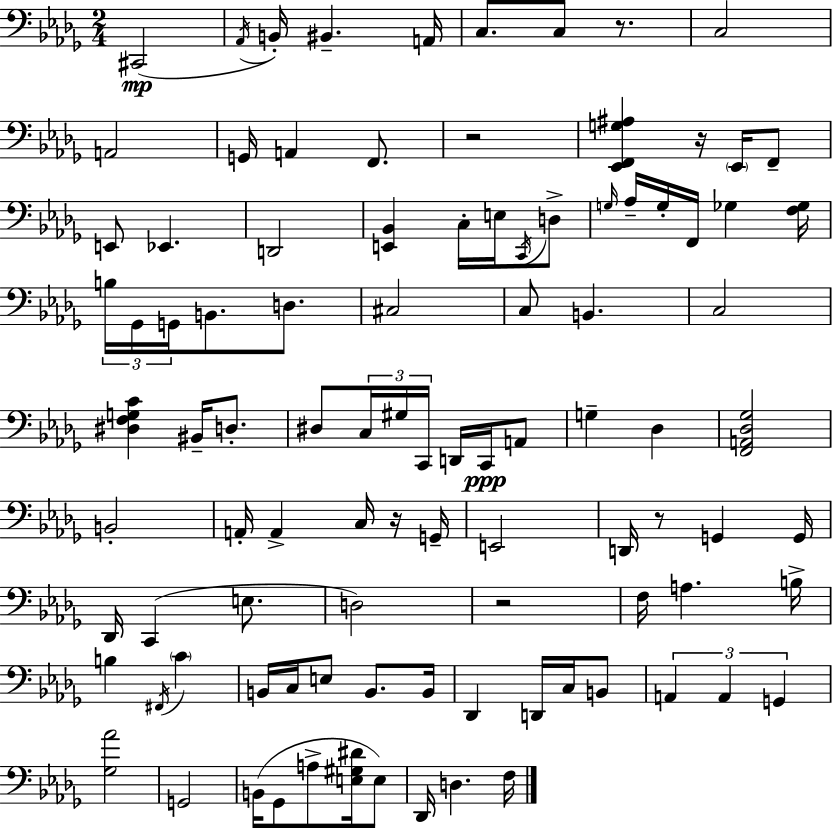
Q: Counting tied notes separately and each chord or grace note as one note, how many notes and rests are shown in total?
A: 98